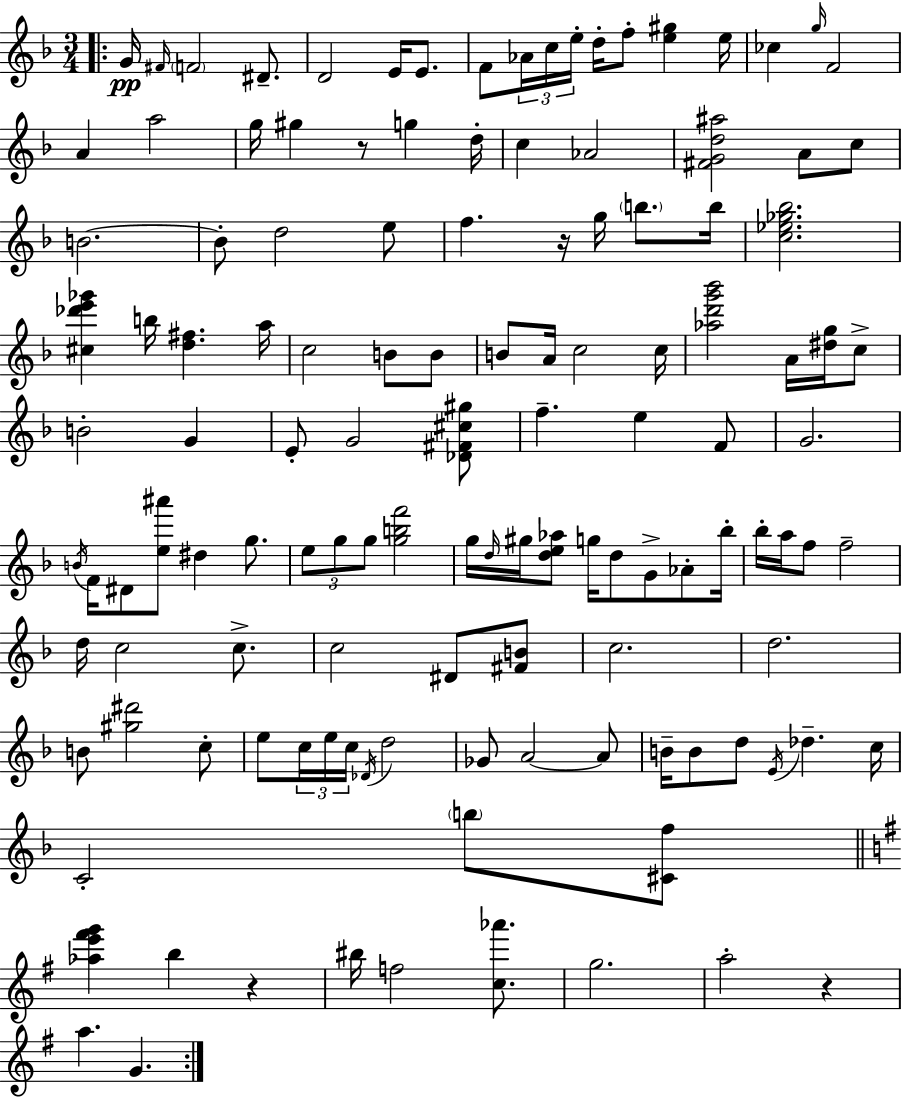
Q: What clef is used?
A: treble